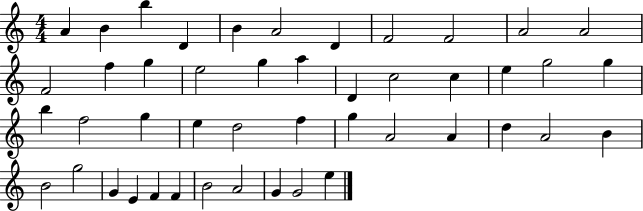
A4/q B4/q B5/q D4/q B4/q A4/h D4/q F4/h F4/h A4/h A4/h F4/h F5/q G5/q E5/h G5/q A5/q D4/q C5/h C5/q E5/q G5/h G5/q B5/q F5/h G5/q E5/q D5/h F5/q G5/q A4/h A4/q D5/q A4/h B4/q B4/h G5/h G4/q E4/q F4/q F4/q B4/h A4/h G4/q G4/h E5/q